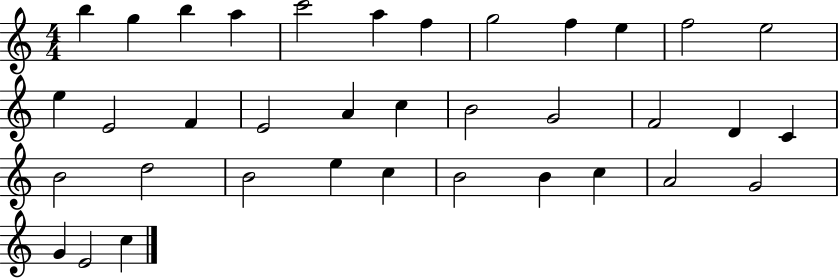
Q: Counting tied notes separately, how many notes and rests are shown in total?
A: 36